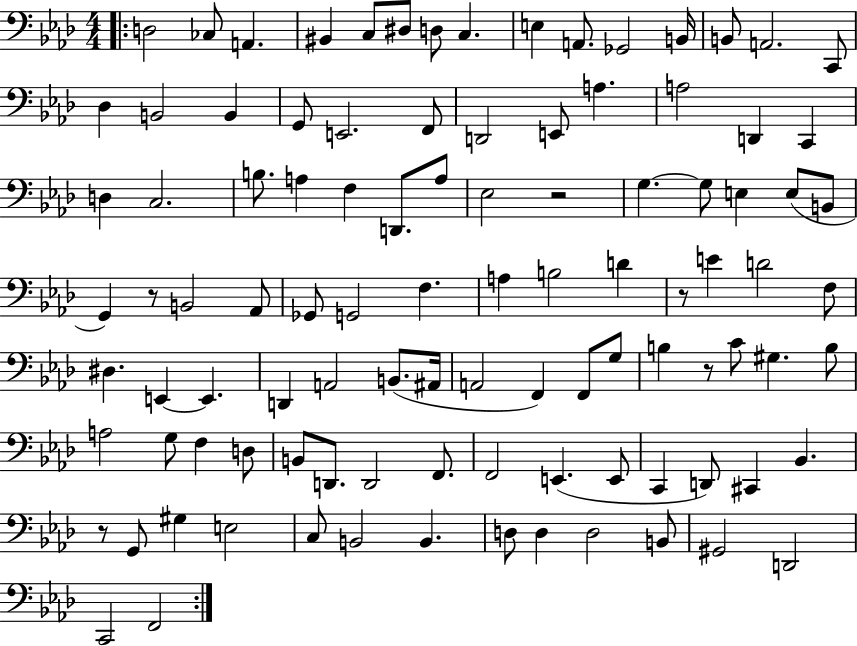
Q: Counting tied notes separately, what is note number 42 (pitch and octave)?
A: B2